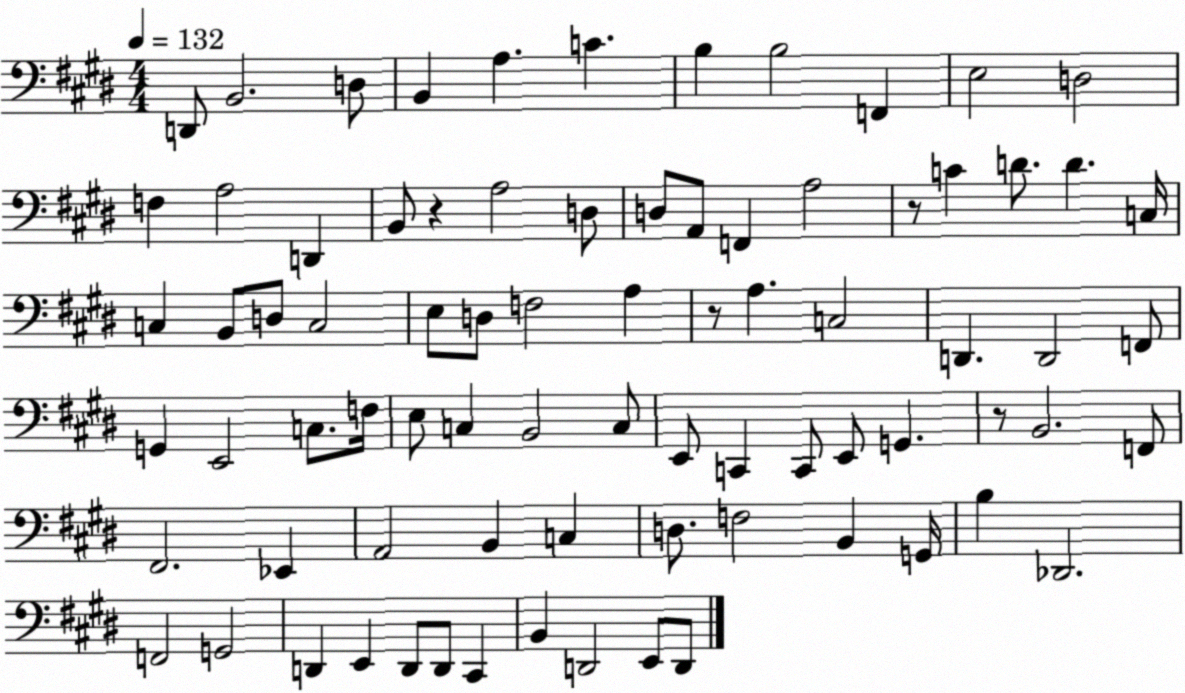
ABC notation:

X:1
T:
M:4/4
L:1/8
Q:1/4=132
K:E clef=bass
=D,, B,,6 =D, | B,,2 A,3 =C3 | B,2 B,4 =F,,2 | E,4 =D,4 |
=F,2 A,4 =D,,2 | B,, z2 A,4 =D, | =D, A,, =F,,2 A,4 | z =C2 =D3/2 =D3 =C,/2 |
=C,2 B,, =D, =C,4 | E, =D, =F,4 A,2 | z A,3 =C,4 | =D,,3 =D,,4 =F,, |
=G,,2 E,,4 =C,3/2 =F,/2 | E, =C,2 B,,4 =C, | E,, =C,,2 =C,, E,, =G,,3 | z B,,6 =F,, |
F,,6 _E,,2 | A,,4 B,,2 =C,2 | =D,3/2 =F,4 B,,2 =G,,/2 | B,2 _D,,6 |
=F,,4 =G,,4 | =D,,2 E,,2 =D,, =D,, C,,2 | B,,2 =D,,4 E,, =D,, |]